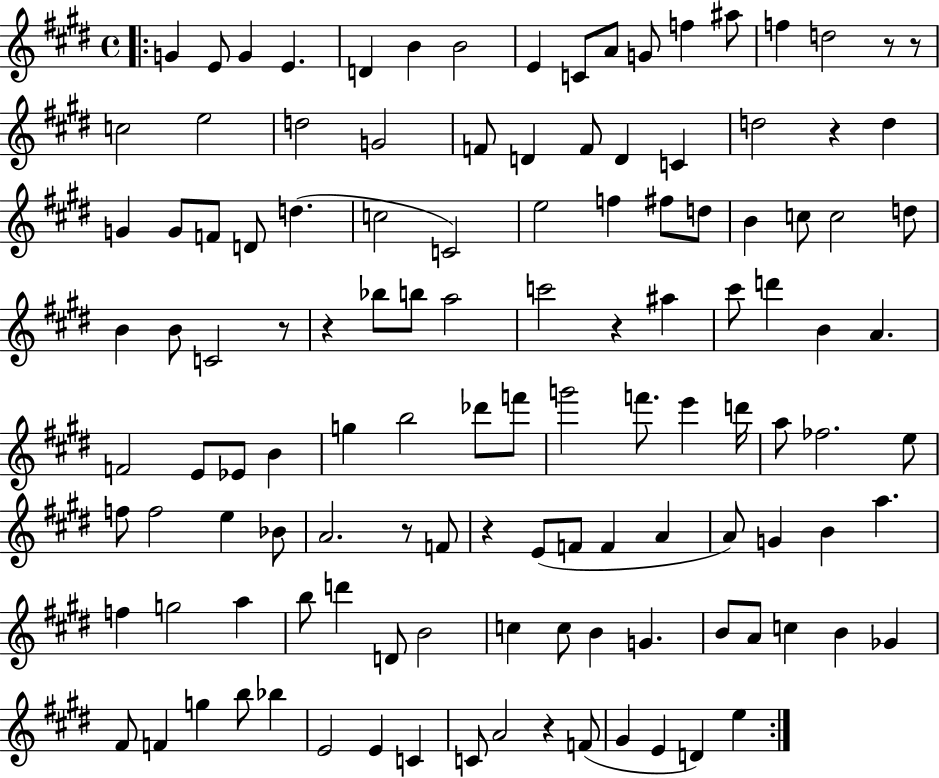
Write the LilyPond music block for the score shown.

{
  \clef treble
  \time 4/4
  \defaultTimeSignature
  \key e \major
  \repeat volta 2 { \bar ".|:" g'4 e'8 g'4 e'4. | d'4 b'4 b'2 | e'4 c'8 a'8 g'8 f''4 ais''8 | f''4 d''2 r8 r8 | \break c''2 e''2 | d''2 g'2 | f'8 d'4 f'8 d'4 c'4 | d''2 r4 d''4 | \break g'4 g'8 f'8 d'8 d''4.( | c''2 c'2) | e''2 f''4 fis''8 d''8 | b'4 c''8 c''2 d''8 | \break b'4 b'8 c'2 r8 | r4 bes''8 b''8 a''2 | c'''2 r4 ais''4 | cis'''8 d'''4 b'4 a'4. | \break f'2 e'8 ees'8 b'4 | g''4 b''2 des'''8 f'''8 | g'''2 f'''8. e'''4 d'''16 | a''8 fes''2. e''8 | \break f''8 f''2 e''4 bes'8 | a'2. r8 f'8 | r4 e'8( f'8 f'4 a'4 | a'8) g'4 b'4 a''4. | \break f''4 g''2 a''4 | b''8 d'''4 d'8 b'2 | c''4 c''8 b'4 g'4. | b'8 a'8 c''4 b'4 ges'4 | \break fis'8 f'4 g''4 b''8 bes''4 | e'2 e'4 c'4 | c'8 a'2 r4 f'8( | gis'4 e'4 d'4) e''4 | \break }
}